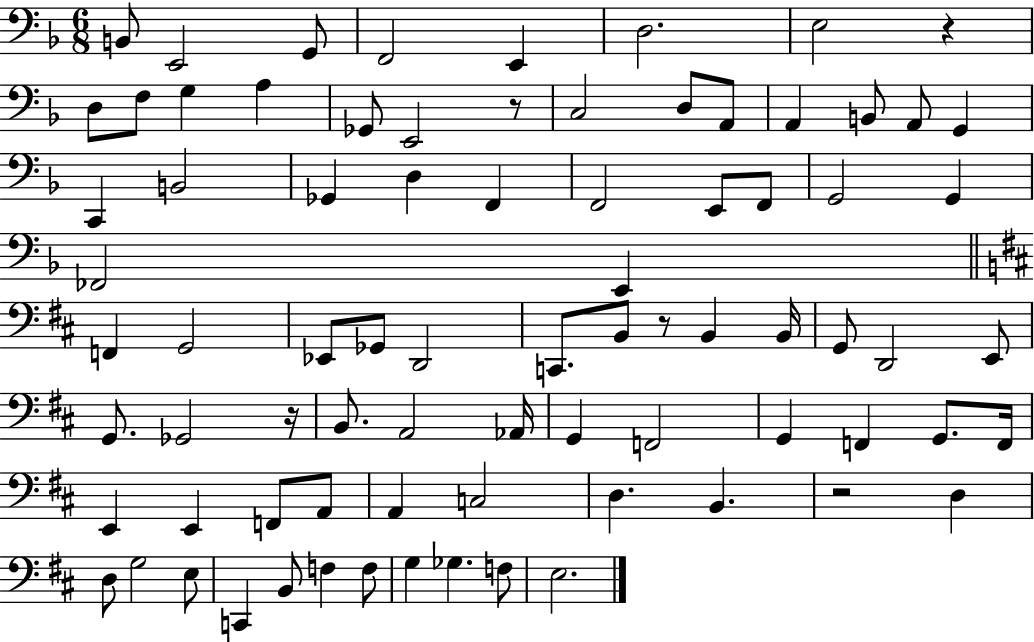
{
  \clef bass
  \numericTimeSignature
  \time 6/8
  \key f \major
  b,8 e,2 g,8 | f,2 e,4 | d2. | e2 r4 | \break d8 f8 g4 a4 | ges,8 e,2 r8 | c2 d8 a,8 | a,4 b,8 a,8 g,4 | \break c,4 b,2 | ges,4 d4 f,4 | f,2 e,8 f,8 | g,2 g,4 | \break fes,2 e,4 | \bar "||" \break \key d \major f,4 g,2 | ees,8 ges,8 d,2 | c,8. b,8 r8 b,4 b,16 | g,8 d,2 e,8 | \break g,8. ges,2 r16 | b,8. a,2 aes,16 | g,4 f,2 | g,4 f,4 g,8. f,16 | \break e,4 e,4 f,8 a,8 | a,4 c2 | d4. b,4. | r2 d4 | \break d8 g2 e8 | c,4 b,8 f4 f8 | g4 ges4. f8 | e2. | \break \bar "|."
}